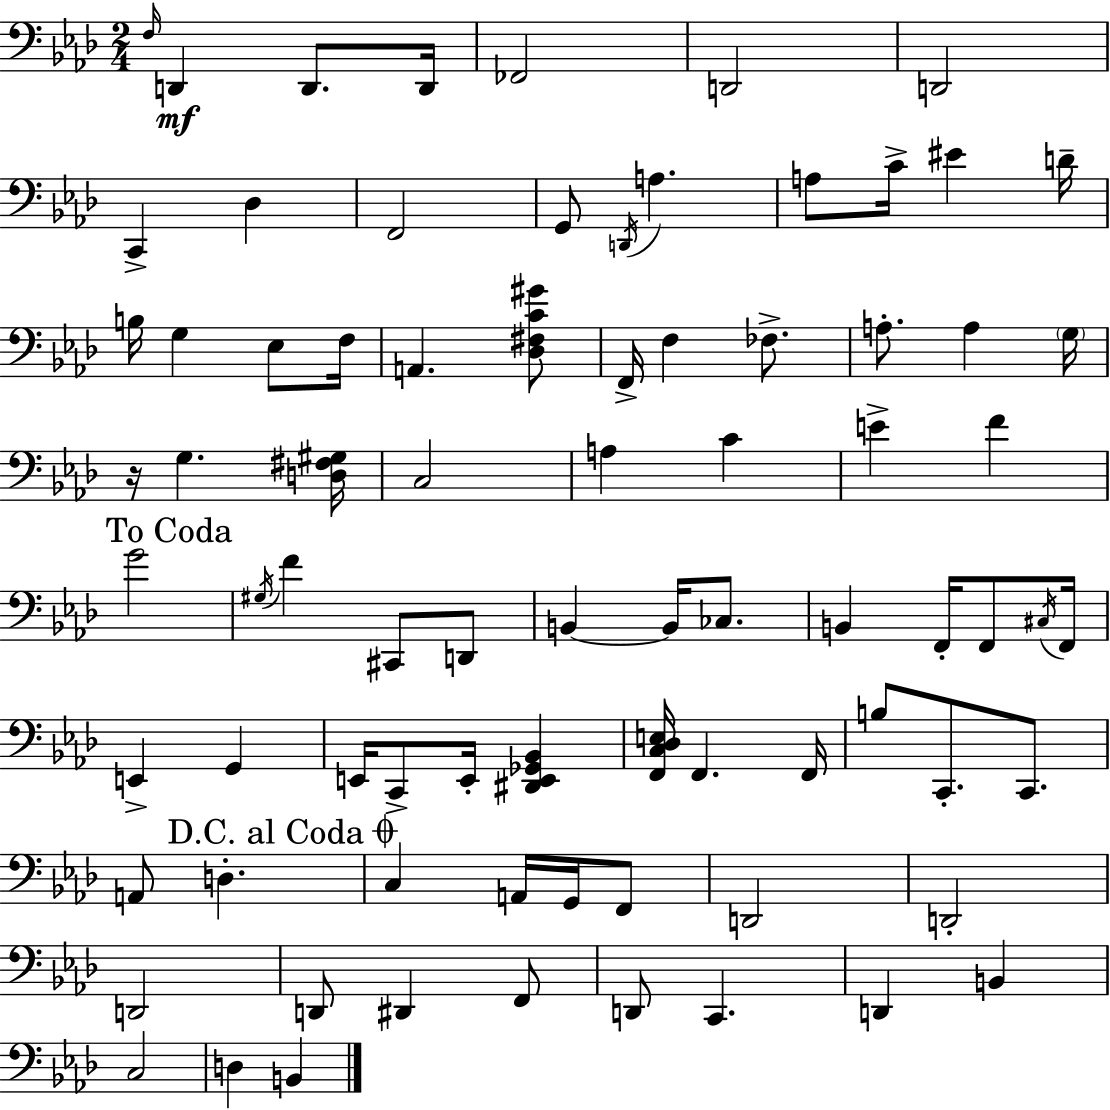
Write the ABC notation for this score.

X:1
T:
M:2/4
L:1/8
K:Ab clef=bass
{F,/2} !mf!=D,,2 =D,,3/2 =D,,/2 | _F,,4 | =D,,4 | =D,,4 |
!accent!C,,2 D,2 | F,,4 | G,, {/=D,,/2} =A,3 | =A, !accent!C/2 ^E2 !tenuto!=D/2 |
=B,/2 G,2 E, F,/2 | =A,,3 [D,^F,C^G] | !accent!F,,/2 F,2 !accent!_F,3/2 | .=A,3/2 =A,2 G,/2 |
z/2 G,3 [=D,^F,^G,]/2 | C,4 | =A,2 C2 | !accent!=E2 F2 |
G4 "^To Coda"| {/^G,/2} F2 ^C,, =D,, | =B,,2- =B,,/2 _C,3/2 | =B,,2 .F,,/2 F,, {/^C,/2} F,,/2 |
!accent!=E,,2 G,,2 | =E,,/2 !accent!C,, .=E,,/2 [^D,,=E,,_G,,B,,]2 | [F,,C,D,=E,]/2 F,,3 F,,/2 | =B, .C,,3/2 C,,3/2 |
=A,, .=D,3 "^D.C. al Coda"| !coda!C,2 =A,,/2 G,,/2 F,, | =D,,4 | .=D,,4 |
=D,,4 | =D,, ^D,,2 F,, | =D,, C,,3 | =D,,2 =B,,2 |
C,4 | =D,2 =B,,2 |]